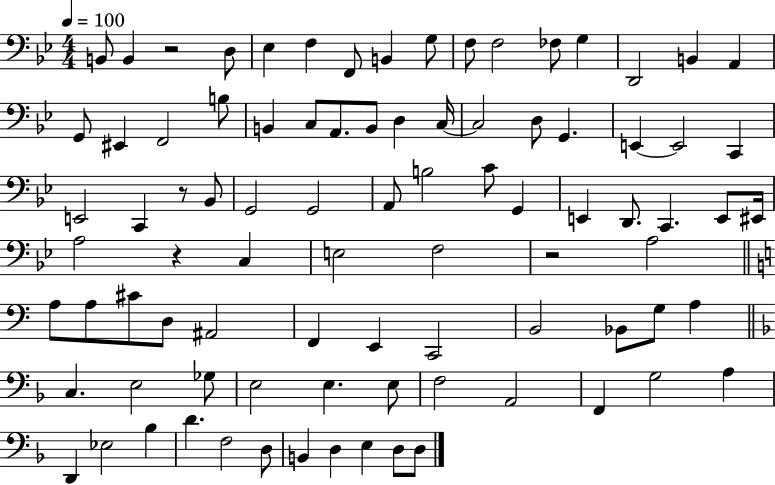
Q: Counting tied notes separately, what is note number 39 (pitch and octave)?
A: C4